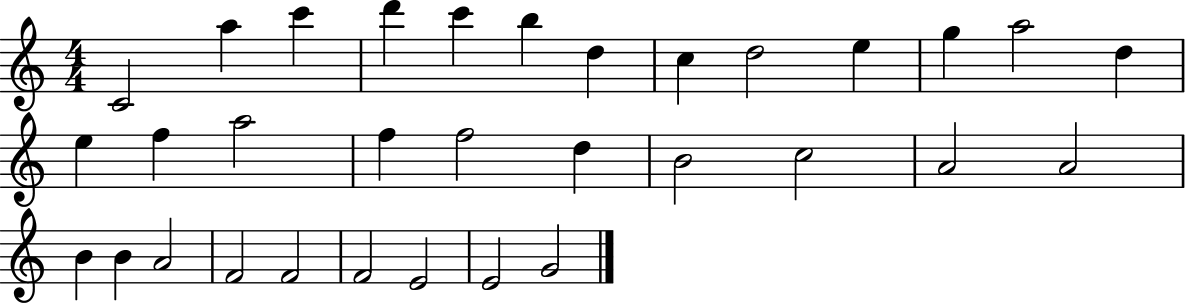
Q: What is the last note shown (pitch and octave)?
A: G4